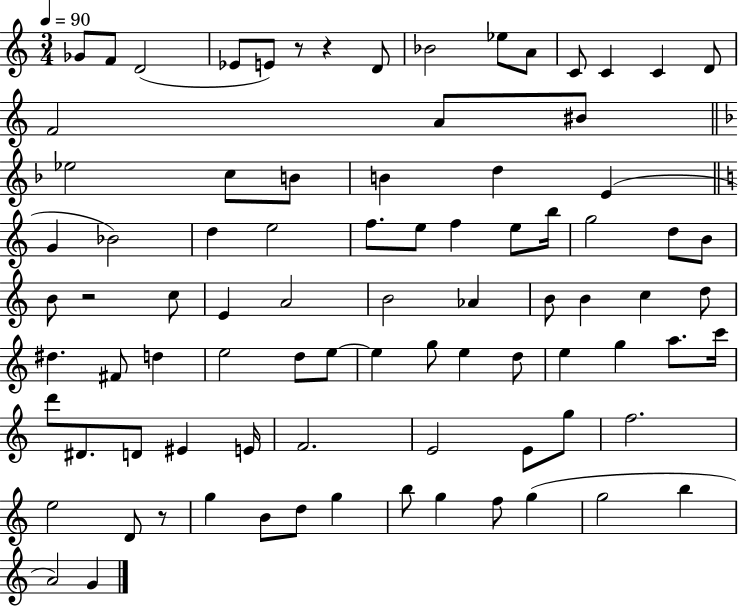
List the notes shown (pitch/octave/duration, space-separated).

Gb4/e F4/e D4/h Eb4/e E4/e R/e R/q D4/e Bb4/h Eb5/e A4/e C4/e C4/q C4/q D4/e F4/h A4/e B#4/e Eb5/h C5/e B4/e B4/q D5/q E4/q G4/q Bb4/h D5/q E5/h F5/e. E5/e F5/q E5/e B5/s G5/h D5/e B4/e B4/e R/h C5/e E4/q A4/h B4/h Ab4/q B4/e B4/q C5/q D5/e D#5/q. F#4/e D5/q E5/h D5/e E5/e E5/q G5/e E5/q D5/e E5/q G5/q A5/e. C6/s D6/e D#4/e. D4/e E#4/q E4/s F4/h. E4/h E4/e G5/e F5/h. E5/h D4/e R/e G5/q B4/e D5/e G5/q B5/e G5/q F5/e G5/q G5/h B5/q A4/h G4/q